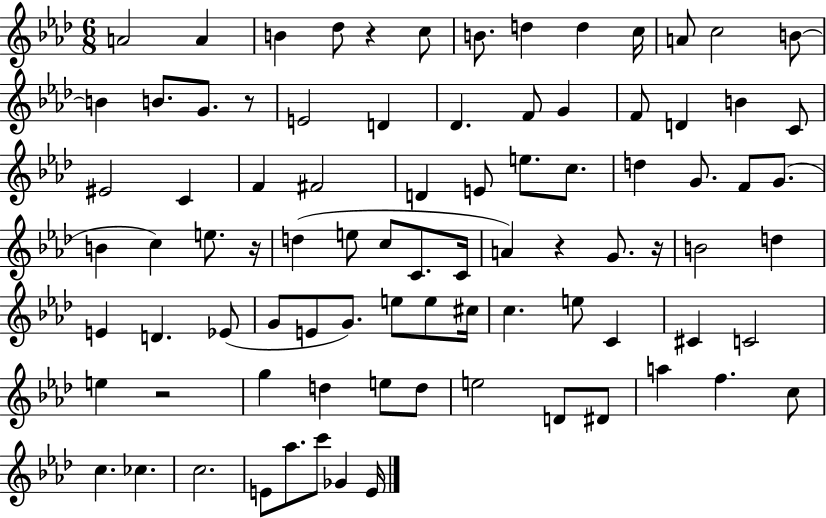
{
  \clef treble
  \numericTimeSignature
  \time 6/8
  \key aes \major
  a'2 a'4 | b'4 des''8 r4 c''8 | b'8. d''4 d''4 c''16 | a'8 c''2 b'8~ | \break b'4 b'8. g'8. r8 | e'2 d'4 | des'4. f'8 g'4 | f'8 d'4 b'4 c'8 | \break eis'2 c'4 | f'4 fis'2 | d'4 e'8 e''8. c''8. | d''4 g'8. f'8 g'8.( | \break b'4 c''4) e''8. r16 | d''4( e''8 c''8 c'8. c'16 | a'4) r4 g'8. r16 | b'2 d''4 | \break e'4 d'4. ees'8( | g'8 e'8 g'8.) e''8 e''8 cis''16 | c''4. e''8 c'4 | cis'4 c'2 | \break e''4 r2 | g''4 d''4 e''8 d''8 | e''2 d'8 dis'8 | a''4 f''4. c''8 | \break c''4. ces''4. | c''2. | e'8 aes''8. c'''8 ges'4 e'16 | \bar "|."
}